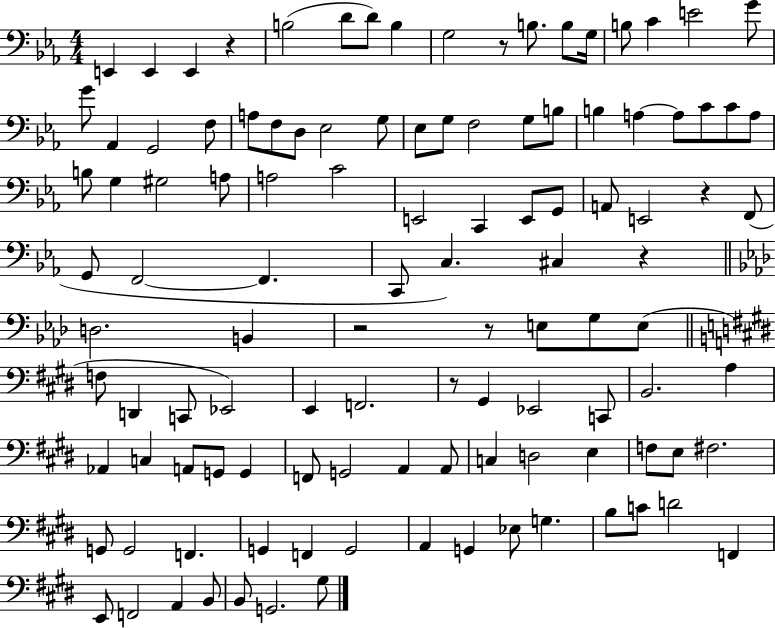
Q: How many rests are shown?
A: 7